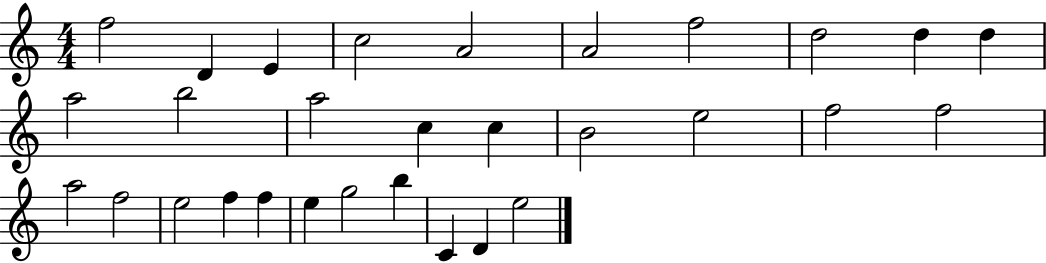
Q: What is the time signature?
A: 4/4